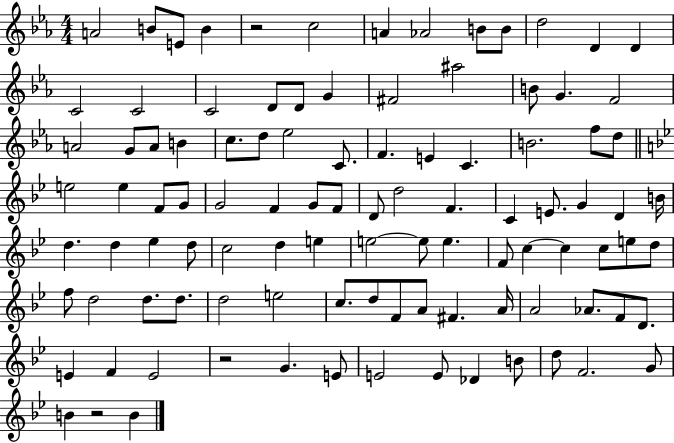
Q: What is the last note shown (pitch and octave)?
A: B4